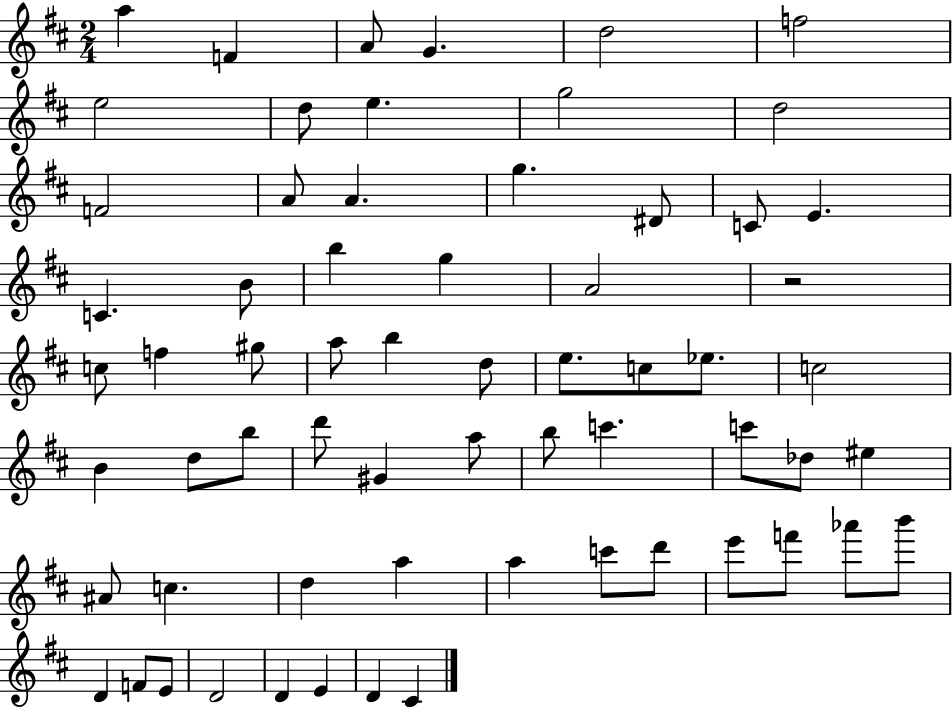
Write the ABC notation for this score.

X:1
T:
M:2/4
L:1/8
K:D
a2 =F2 | A G3 | d4 | =f4 |
e4 | d e3 | g4 | d4 |
=F4 | A A3 | g3 ^D | =C E3 |
=C3 B | b2 g2 | A4 | z4 |
=c =f2 ^g | a b2 d | e3/2 =c _e3/2 | =c4 |
B2 d b | d' ^G2 a | b =c'3 | =c' _d ^e2 |
^A =c3 | d2 a2 | a2 =c' d' | e' =f' _a' b' |
D2 =F E | D4 | D2 E2 | D2 C2 |]